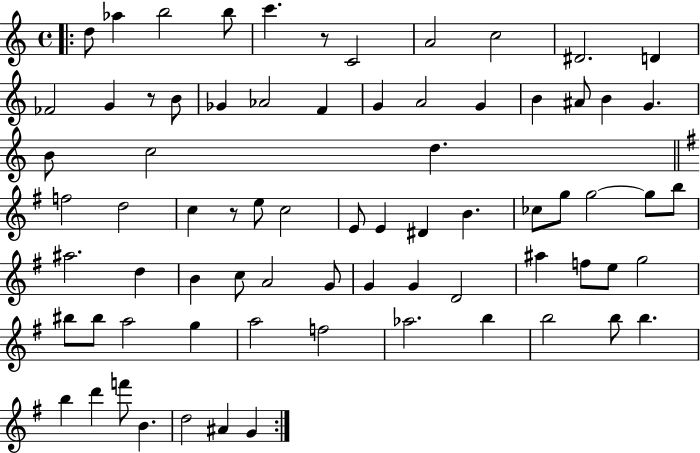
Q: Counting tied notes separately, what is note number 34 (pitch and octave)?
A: D#4